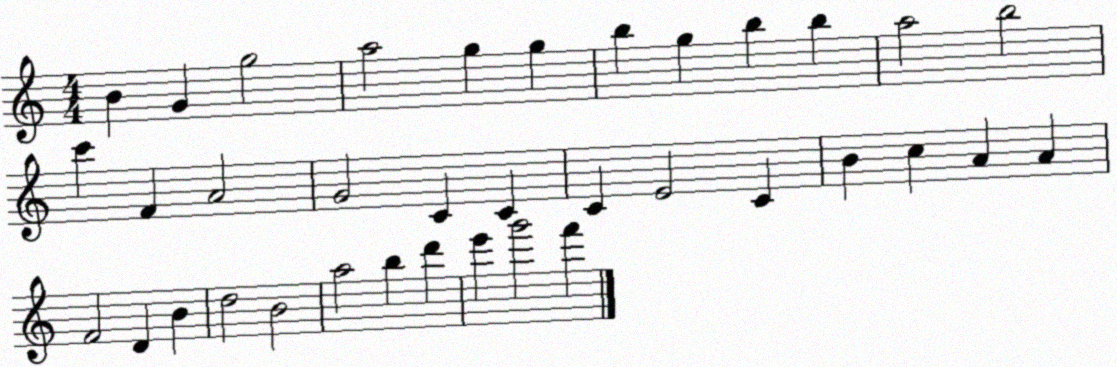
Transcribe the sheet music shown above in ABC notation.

X:1
T:
M:4/4
L:1/8
K:C
B2 G2 g4 | a4 g2 g2 | b2 g2 b2 b2 | a4 b4 |
c'2 F2 A4 | G4 C2 C2 | C2 E4 C2 | B2 c2 A2 A2 |
F4 D2 B2 | d4 B4 | a4 b2 d'2 | e'2 g'4 f'2 |]